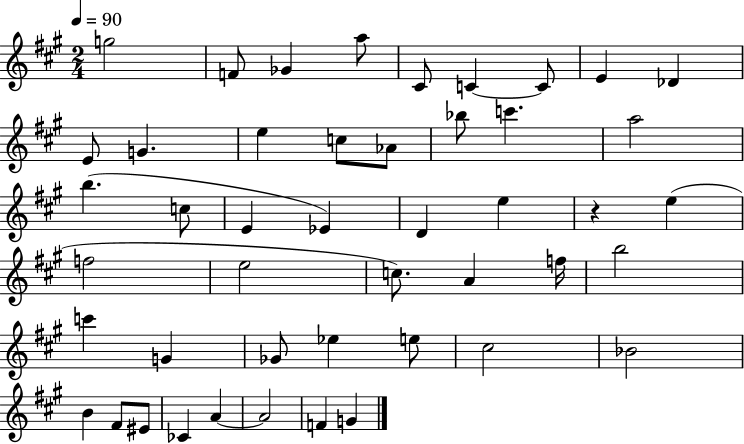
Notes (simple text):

G5/h F4/e Gb4/q A5/e C#4/e C4/q C4/e E4/q Db4/q E4/e G4/q. E5/q C5/e Ab4/e Bb5/e C6/q. A5/h B5/q. C5/e E4/q Eb4/q D4/q E5/q R/q E5/q F5/h E5/h C5/e. A4/q F5/s B5/h C6/q G4/q Gb4/e Eb5/q E5/e C#5/h Bb4/h B4/q F#4/e E#4/e Cb4/q A4/q A4/h F4/q G4/q